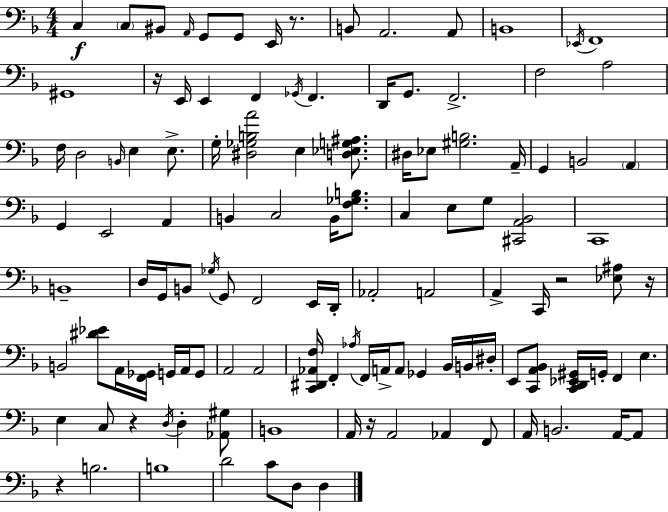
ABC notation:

X:1
T:
M:4/4
L:1/8
K:Dm clef=bass
!f!C,2 C, ^B,, {A,,/2} G,, G,, E,,/2 z3/2 | =B,, A,,6 A,, | =B,,8 | {/_E,,/2} F,,8 |
^G,,8 | z/2 E,,/2 E,,2 F,,2 {/_G,,/2} F,,3 | D,,/2 G,,3/2 !accent!F,,6 | F,4 A,4 |
F,/2 D,4 {=B,,/2} E,2 !accent!E,3/2 | .G,/2 [^D,_G,=B,A]4 E,2 [=D,_E,=G,^A,]3/2 | ^D,/2 _E, [^G,=B,]6 !tenuto!A,,/2 | G,,2 =B,,4 A,,2 |
G,,2 E,,4 A,,2 | =B,,2 C,4 =B,,/2 [F,_G,=B,]3/2 | C,2 E, G, [^C,,A,,B,,]4 | C,,8 |
!tenuto!=B,,8 | D,/2 G,,/2 =B,, {/_G,/2} =G,, F,,4 E,,/2 .D,,/2 | ._A,,4 =A,,4 | !accent!A,,2 C,,/2 z4 [_E,^A,] z/2 |
=B,,4 [^D_E] A,,/2 [F,,_G,,]/2 =G,,/2 A,,/2 =G,, | A,,4 A,,4 | [C,,^D,,_A,,F,]/2 .F,,2 {/_A,/2} F,,/2 !accent!=A,,/2 =A,, _G,,2 B,,/2 =B,,/2 .^D,/2 | E,, [C,,A,,B,,] [C,,D,,_E,,^G,,]/2 .=G,,/2 F,,2 =E,3 |
E,2 C, z2 {/D,/2} .D,2 [_A,,^G,] | =B,,8 | A,,/2 z/2 A,,4 _A,,2 F,, | A,,/2 =B,,6 A,,/2- A,, |
z2 =B,6 | =B,8 | D4 C D, D,2 |]